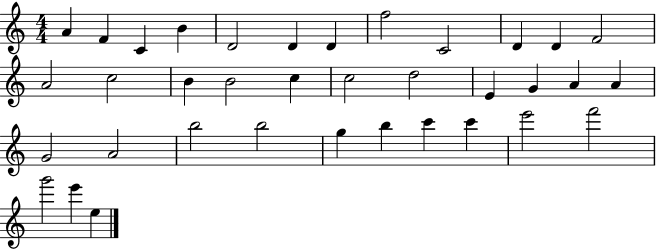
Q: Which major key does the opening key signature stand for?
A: C major